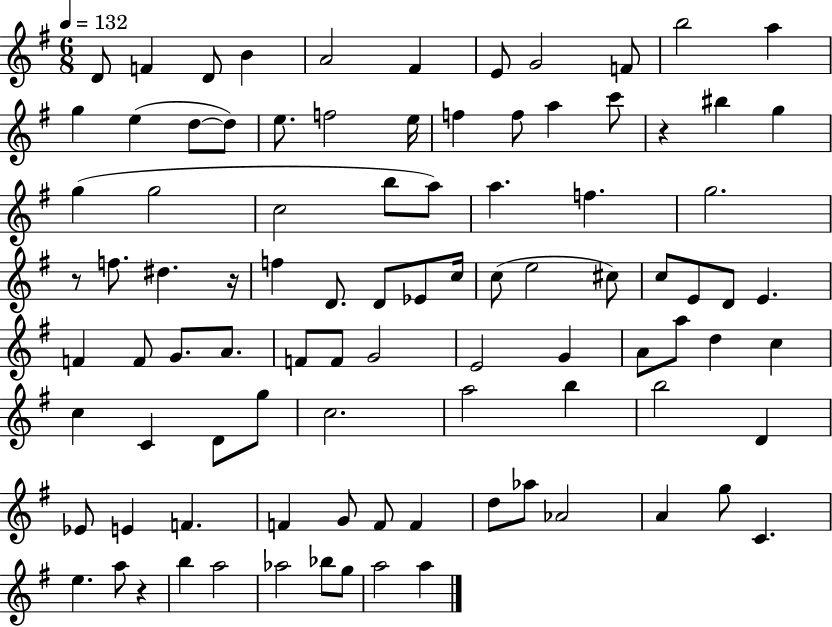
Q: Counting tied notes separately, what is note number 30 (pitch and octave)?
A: A5